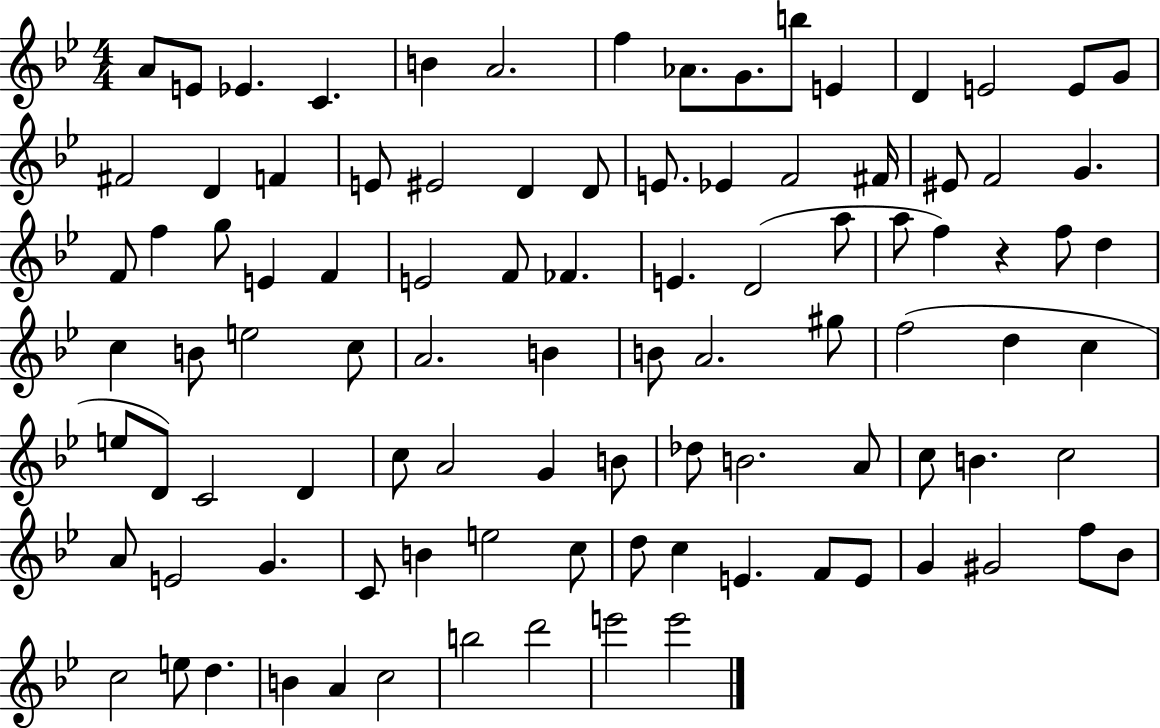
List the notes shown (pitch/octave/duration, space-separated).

A4/e E4/e Eb4/q. C4/q. B4/q A4/h. F5/q Ab4/e. G4/e. B5/e E4/q D4/q E4/h E4/e G4/e F#4/h D4/q F4/q E4/e E#4/h D4/q D4/e E4/e. Eb4/q F4/h F#4/s E#4/e F4/h G4/q. F4/e F5/q G5/e E4/q F4/q E4/h F4/e Fb4/q. E4/q. D4/h A5/e A5/e F5/q R/q F5/e D5/q C5/q B4/e E5/h C5/e A4/h. B4/q B4/e A4/h. G#5/e F5/h D5/q C5/q E5/e D4/e C4/h D4/q C5/e A4/h G4/q B4/e Db5/e B4/h. A4/e C5/e B4/q. C5/h A4/e E4/h G4/q. C4/e B4/q E5/h C5/e D5/e C5/q E4/q. F4/e E4/e G4/q G#4/h F5/e Bb4/e C5/h E5/e D5/q. B4/q A4/q C5/h B5/h D6/h E6/h E6/h